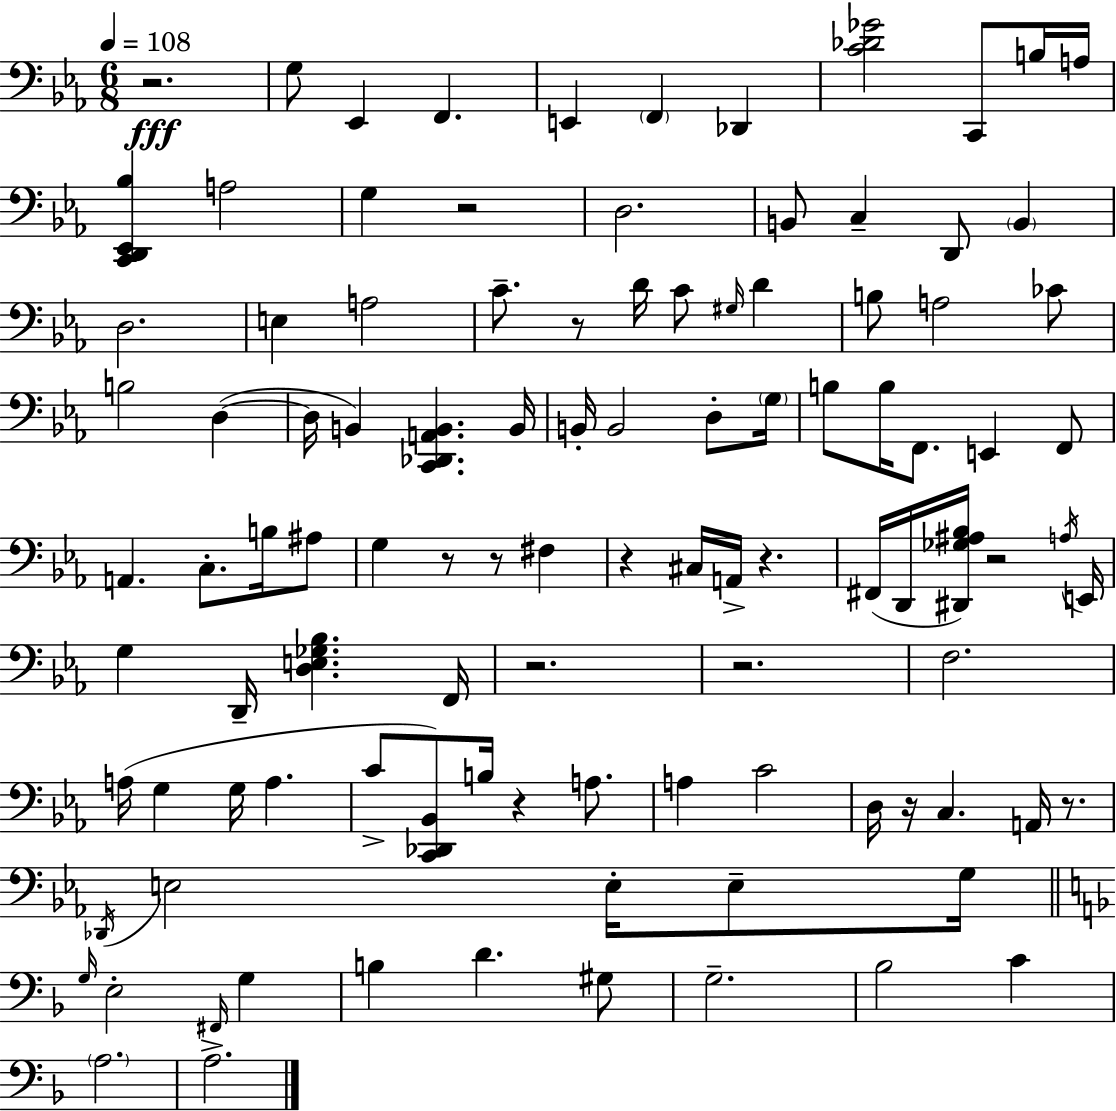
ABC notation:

X:1
T:
M:6/8
L:1/8
Q:1/4=108
K:Eb clef=bass
!fff!z6 | G, E,,2 F,,3 | =E,,2 F,,2 _D,,2 | [C_D_G]4 C,, =B,/2 =A,/2 |
[C,,D,,E,,B,]2 =A,4 | G,2 z4 | D,6 | =B,, !tenuto!C,2 D,, =B,,2 |
D,6 | =E,2 =A,4 | !tenuto!C3/2 z D/2 C {^G,/2} D2 | =B, =A,4 _C |
=B,4 (D,2- | D,/2 =B,,2) [C,,_D,,=A,,=B,,]3 =B,,/2 | .=B,,/2 =B,,4 .D, G,/2 | =B, =B,/2 F,,3/2 =E,,2 F,, |
=A,,3 .C,3/2 =B,/2 ^A, | G,2 z z ^F,2 | z2 ^C,/2 !accent!=A,,/2 z3 | (^F,,/2 D,,/2 [^D,,_G,^A,B,]/2) z4 {/=A,/2} =E,,/2 |
G,2 !tenuto!D,,/2 [D,=E,_G,B,]3 F,,/2 | z6 | z6 | F,6 |
(=A,/2 G,2 G,/2 =A,3 | !accent!C [C,,_D,,B,,]) =B,/2 z2 =A,3/2 | =A,2 C4 | D,/2 z/2 C,3 =A,,/2 z3/2 |
{/_D,,/2} =E,4 .=E,/2 !tenuto!=E, G,/2 ||
K:F clef=bass
{G,/2} .E,4 {^F,,/2} G,2 | =B,2 D3 ^G, | !tenuto!G,6 | B,4 C2 |
A,6 | !accent!A,6 |]